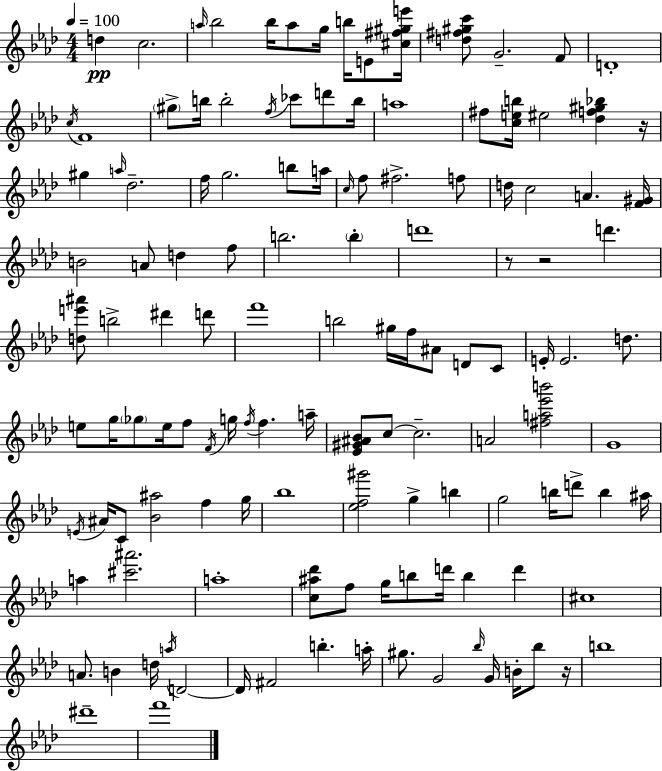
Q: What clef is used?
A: treble